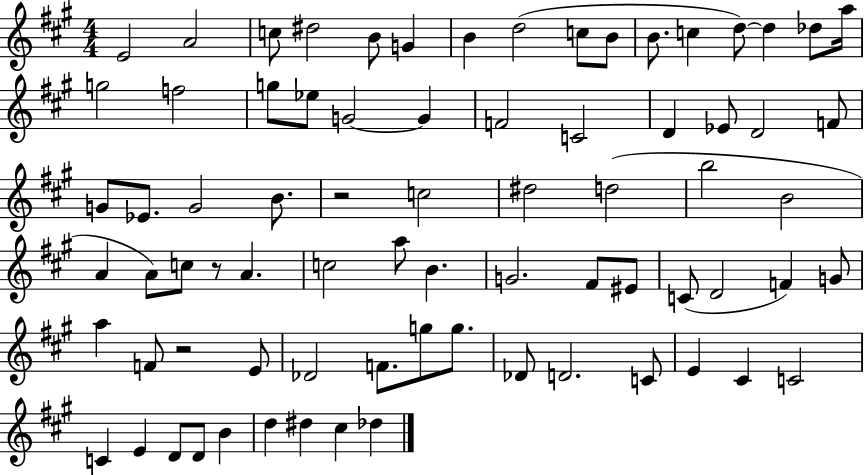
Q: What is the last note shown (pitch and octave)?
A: Db5